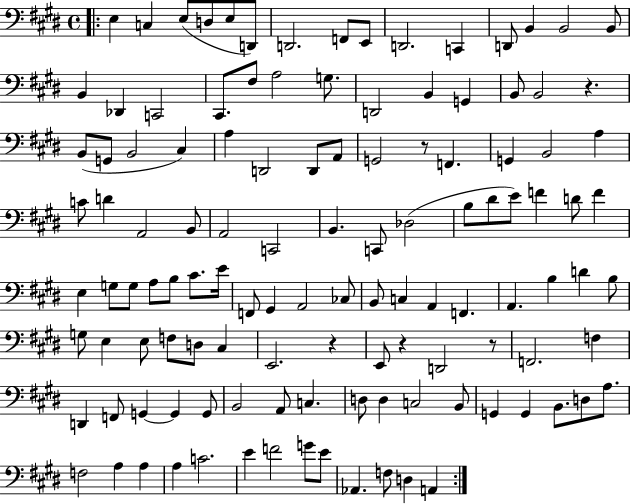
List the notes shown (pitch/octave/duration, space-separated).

E3/q C3/q E3/e D3/e E3/e D2/e D2/h. F2/e E2/e D2/h. C2/q D2/e B2/q B2/h B2/e B2/q Db2/q C2/h C#2/e. F#3/e A3/h G3/e. D2/h B2/q G2/q B2/e B2/h R/q. B2/e G2/e B2/h C#3/q A3/q D2/h D2/e A2/e G2/h R/e F2/q. G2/q B2/h A3/q C4/e D4/q A2/h B2/e A2/h C2/h B2/q. C2/e Db3/h B3/e D#4/e E4/e F4/q D4/e F4/q E3/q G3/e G3/e A3/e B3/e C#4/e. E4/s F2/e G#2/q A2/h Cb3/e B2/e C3/q A2/q F2/q. A2/q. B3/q D4/q B3/e G3/e E3/q E3/e F3/e D3/e C#3/q E2/h. R/q E2/e R/q D2/h R/e F2/h. F3/q D2/q F2/e G2/q G2/q G2/e B2/h A2/e C3/q. D3/e D3/q C3/h B2/e G2/q G2/q B2/e. D3/e A3/e. F3/h A3/q A3/q A3/q C4/h. E4/q F4/h G4/e E4/e Ab2/q. F3/e D3/q A2/q